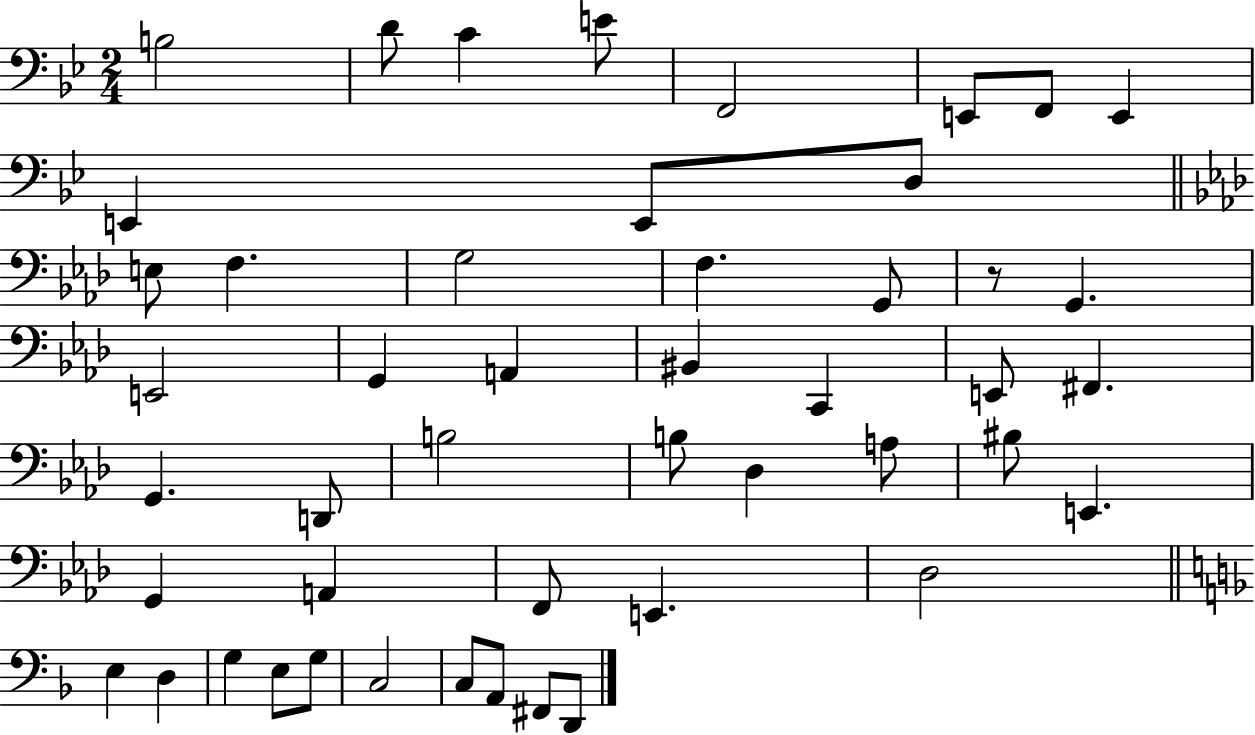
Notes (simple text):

B3/h D4/e C4/q E4/e F2/h E2/e F2/e E2/q E2/q E2/e D3/e E3/e F3/q. G3/h F3/q. G2/e R/e G2/q. E2/h G2/q A2/q B#2/q C2/q E2/e F#2/q. G2/q. D2/e B3/h B3/e Db3/q A3/e B#3/e E2/q. G2/q A2/q F2/e E2/q. Db3/h E3/q D3/q G3/q E3/e G3/e C3/h C3/e A2/e F#2/e D2/e